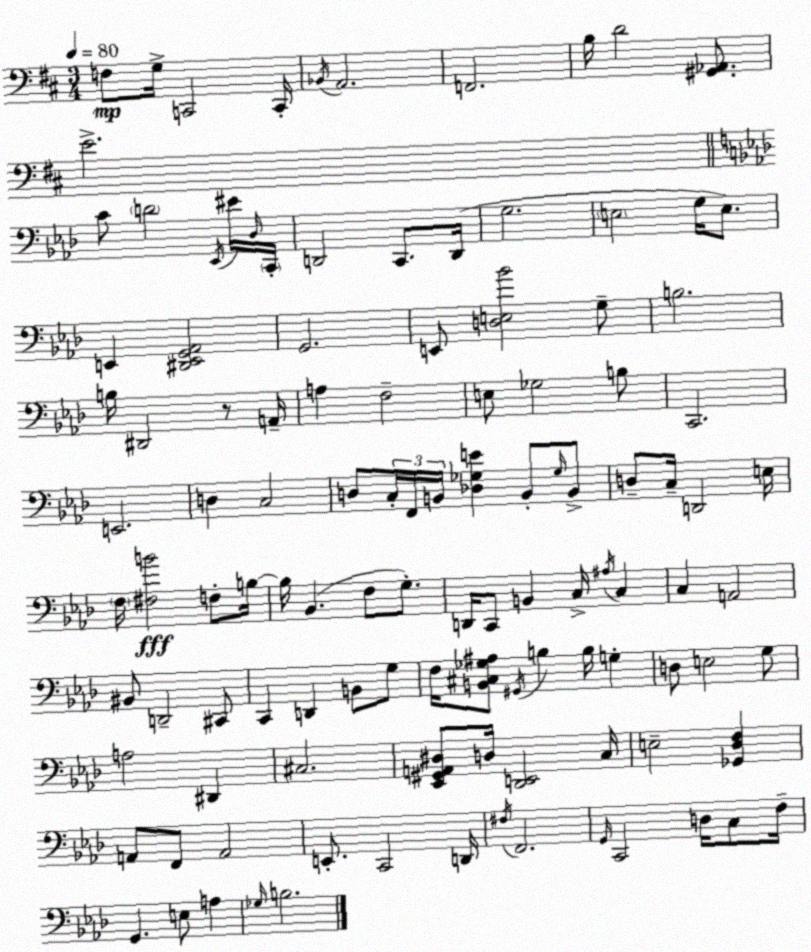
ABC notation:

X:1
T:
M:3/4
L:1/8
Q:1/4=80
K:D clef=bass
!mp!=F, !accent!G,/2 =C,,4 .=C,,/2 | {/_B,,/2} A,,6 | =F,,6 | B,/2 D4 [^G,,_A,,]3/2 |
!accent!E6 ||
K:Ab clef=bass
C =D4 {/E,,/2} ^E/2 {_D,/2} .C,,/2 | =D,,4 C,,3/2 (=D,,/2 | G,6 | =E,4 G,/2 =E,3/2) |
=E,,2 [^D,,=E,,G,,A,,]4 | G,,6 | =E,, [=D,=E,B]4 !tenuto!G, | =B,6 |
=B,/2 ^D,,4 z !tenuto!=A,,/2 | =A,2 !tenuto!F,4 | =E, _G,4 =B, | C,,6 |
=E,,6 | =D,2 C,4 | =D, (3.C,/2 F,,/2 =B,,/2 [_D,_G,=E]2 .=B,, {_G,/2} !accent!=B,, | !tenuto!=D, !tenuto!C,/2 =D,,4 =E,/2 |
F,/2 !fff![^F,=B]4 .=F, =B,/2- | =B,/2 (_B,,3 F, .G,3/2) | =D,,/2 C,, =B,,2 !accent!C,/2 {/^A,/2} C,2 | C,2 =A,,4 |
^B,, !tenuto!=D,,4 ^C,, | C,,2 =D,,2 =B,, G, | F,/2 [=B,,^C,_G,^A,] {/^G,,/2} =B,2 =B,/2 .=G,2 | =D, =E,4 G, |
=A,4 ^D,,2 | ^C,6 | [E,,^G,,=A,,^D,] =D,/2 [_D,,=E,,]4 C,/2 | !tenuto!=E,4 [_G,,D,F,]2 |
=A,, F,, =A,,4 | .=E,,3/2 C,,4 =D,,/2 | {/^F,/2} =F,,6 | {G,,/2} C,,4 =D,/2 C, !tenuto!F,/2 |
G,,3 =E, =A,2 | {_G,/2} =B,6 |]